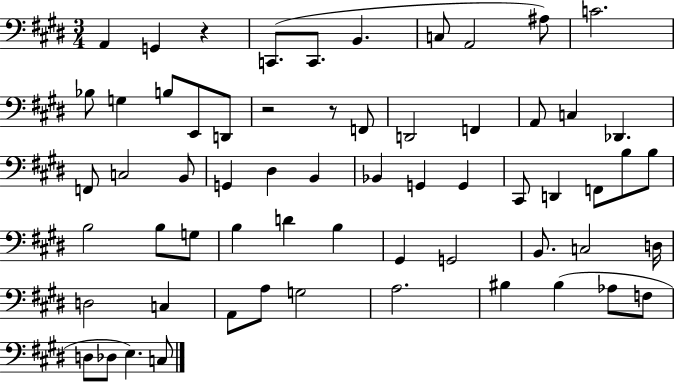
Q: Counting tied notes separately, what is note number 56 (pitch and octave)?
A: D3